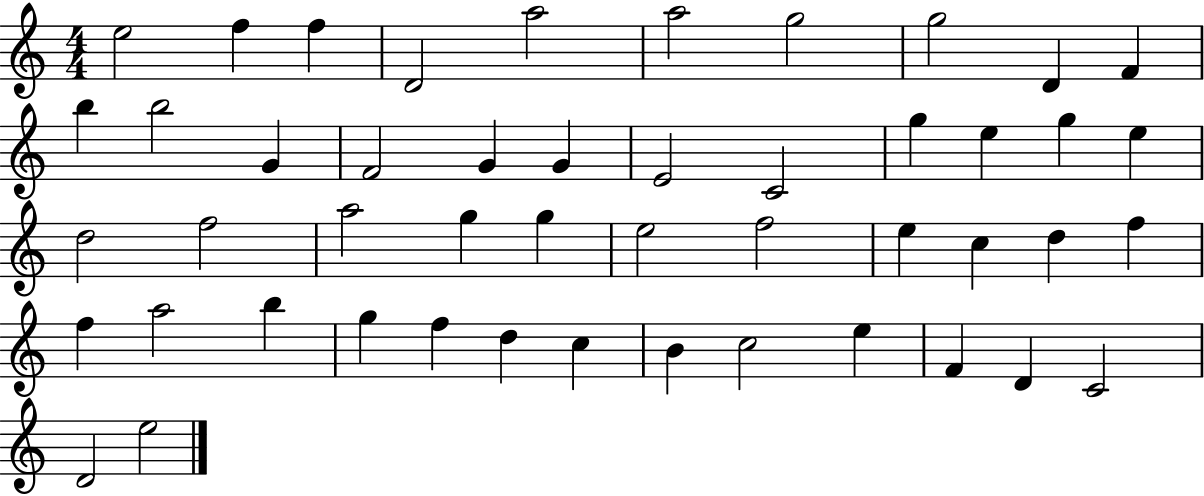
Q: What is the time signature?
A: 4/4